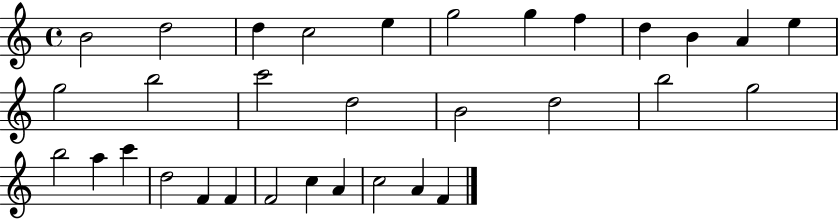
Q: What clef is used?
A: treble